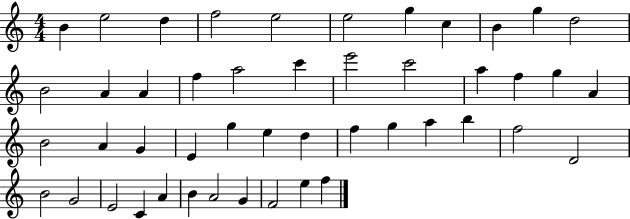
B4/q E5/h D5/q F5/h E5/h E5/h G5/q C5/q B4/q G5/q D5/h B4/h A4/q A4/q F5/q A5/h C6/q E6/h C6/h A5/q F5/q G5/q A4/q B4/h A4/q G4/q E4/q G5/q E5/q D5/q F5/q G5/q A5/q B5/q F5/h D4/h B4/h G4/h E4/h C4/q A4/q B4/q A4/h G4/q F4/h E5/q F5/q